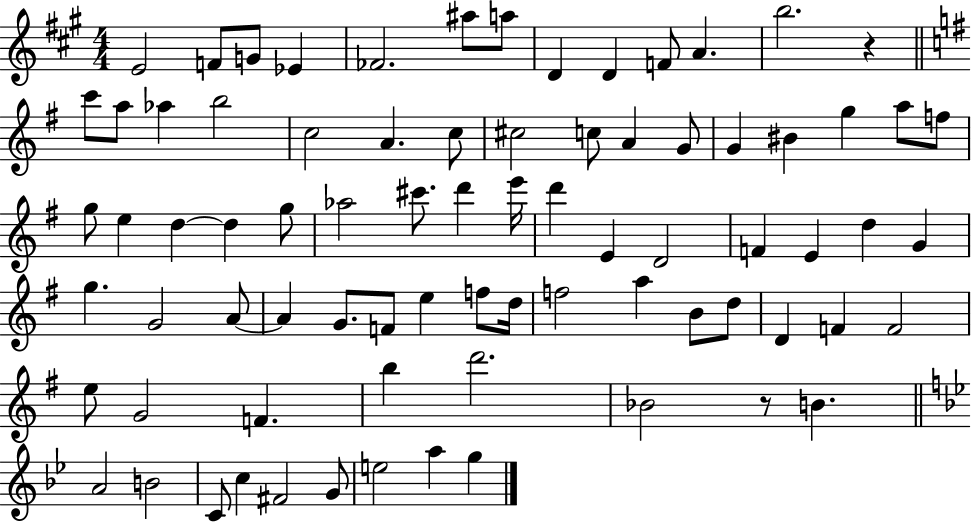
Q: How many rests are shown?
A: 2